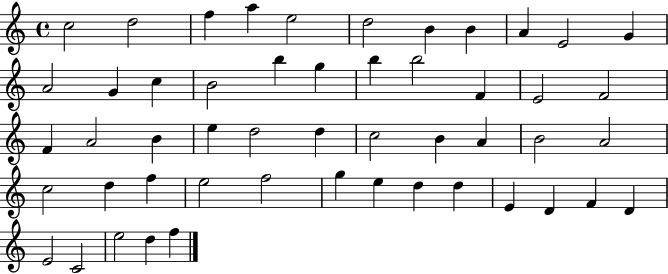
{
  \clef treble
  \time 4/4
  \defaultTimeSignature
  \key c \major
  c''2 d''2 | f''4 a''4 e''2 | d''2 b'4 b'4 | a'4 e'2 g'4 | \break a'2 g'4 c''4 | b'2 b''4 g''4 | b''4 b''2 f'4 | e'2 f'2 | \break f'4 a'2 b'4 | e''4 d''2 d''4 | c''2 b'4 a'4 | b'2 a'2 | \break c''2 d''4 f''4 | e''2 f''2 | g''4 e''4 d''4 d''4 | e'4 d'4 f'4 d'4 | \break e'2 c'2 | e''2 d''4 f''4 | \bar "|."
}